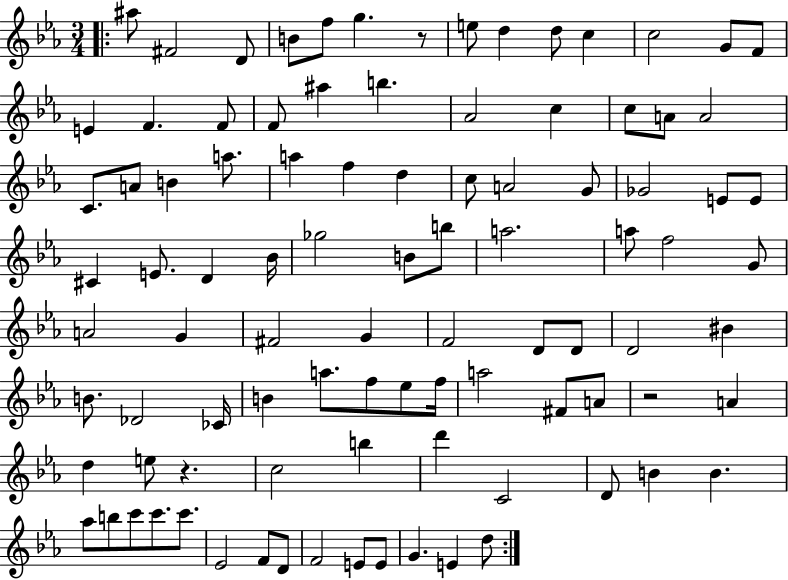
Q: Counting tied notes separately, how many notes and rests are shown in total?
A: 95